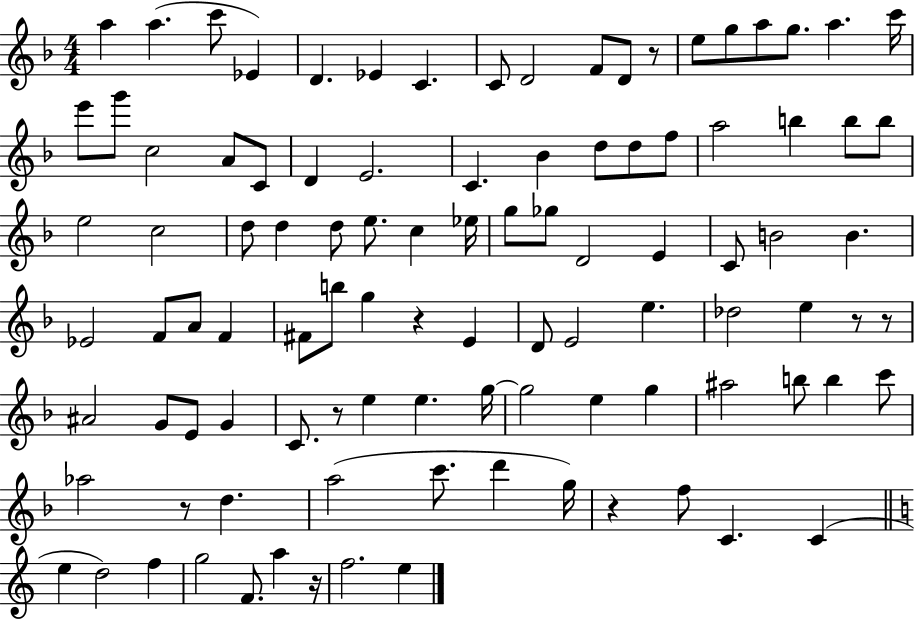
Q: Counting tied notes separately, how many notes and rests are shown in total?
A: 101